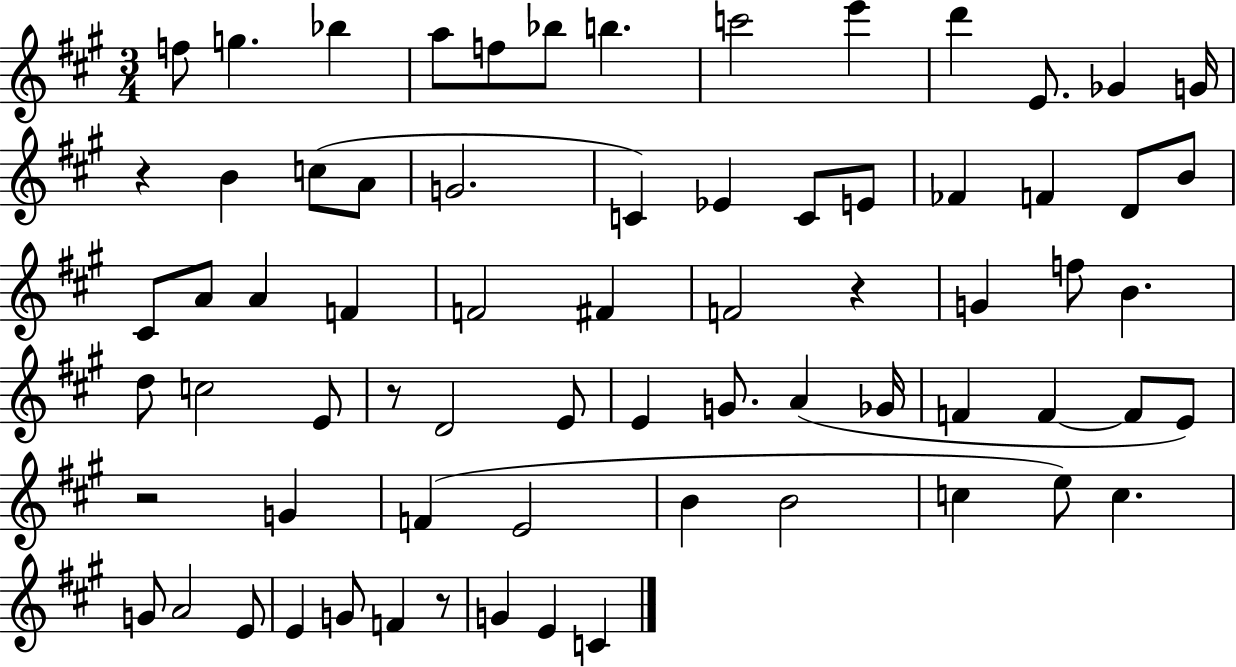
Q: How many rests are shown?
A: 5